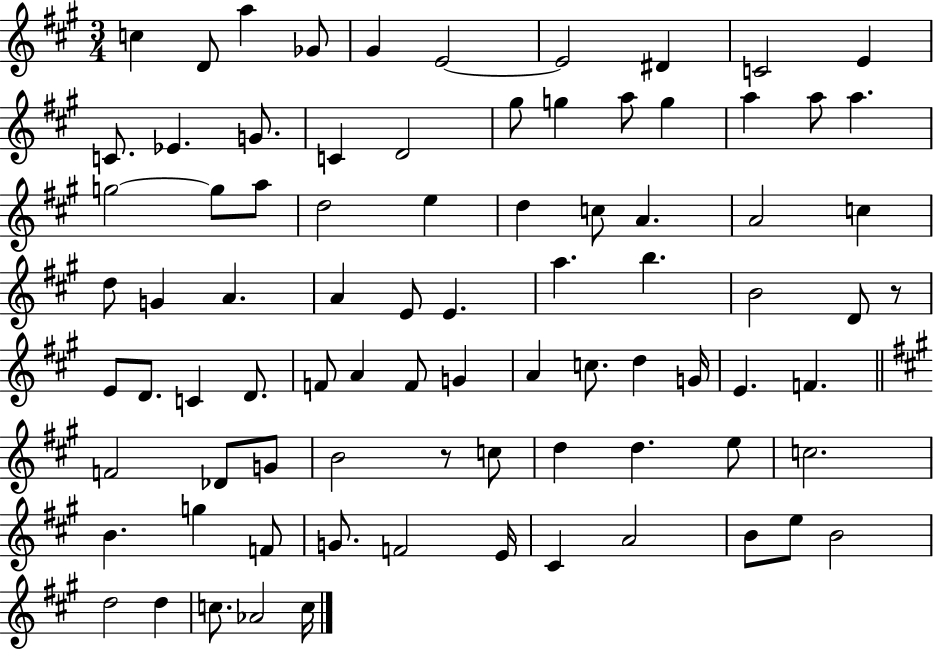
{
  \clef treble
  \numericTimeSignature
  \time 3/4
  \key a \major
  c''4 d'8 a''4 ges'8 | gis'4 e'2~ | e'2 dis'4 | c'2 e'4 | \break c'8. ees'4. g'8. | c'4 d'2 | gis''8 g''4 a''8 g''4 | a''4 a''8 a''4. | \break g''2~ g''8 a''8 | d''2 e''4 | d''4 c''8 a'4. | a'2 c''4 | \break d''8 g'4 a'4. | a'4 e'8 e'4. | a''4. b''4. | b'2 d'8 r8 | \break e'8 d'8. c'4 d'8. | f'8 a'4 f'8 g'4 | a'4 c''8. d''4 g'16 | e'4. f'4. | \break \bar "||" \break \key a \major f'2 des'8 g'8 | b'2 r8 c''8 | d''4 d''4. e''8 | c''2. | \break b'4. g''4 f'8 | g'8. f'2 e'16 | cis'4 a'2 | b'8 e''8 b'2 | \break d''2 d''4 | c''8. aes'2 c''16 | \bar "|."
}